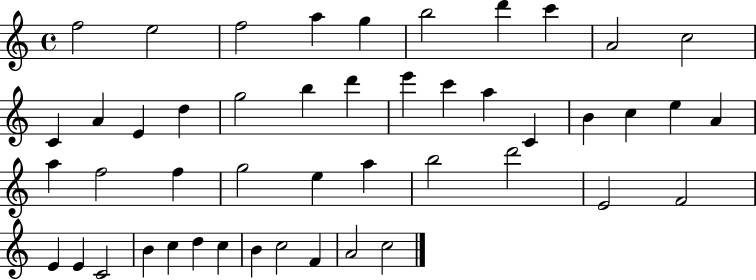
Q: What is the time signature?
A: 4/4